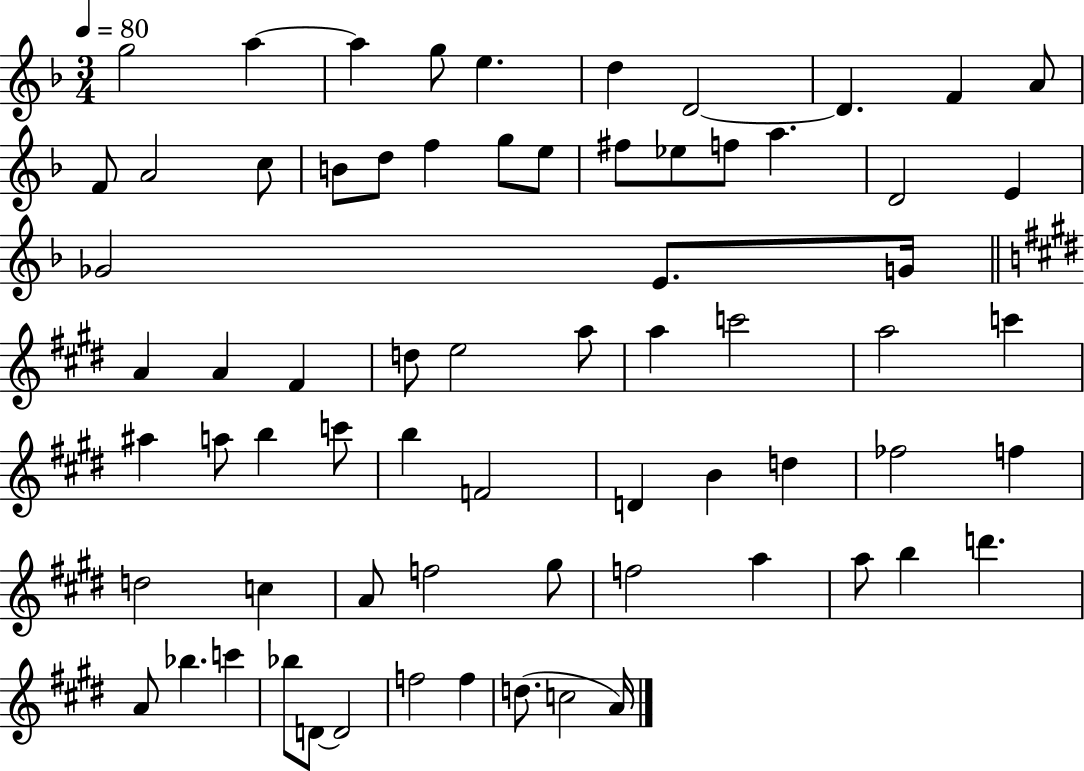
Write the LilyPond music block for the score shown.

{
  \clef treble
  \numericTimeSignature
  \time 3/4
  \key f \major
  \tempo 4 = 80
  g''2 a''4~ | a''4 g''8 e''4. | d''4 d'2~ | d'4. f'4 a'8 | \break f'8 a'2 c''8 | b'8 d''8 f''4 g''8 e''8 | fis''8 ees''8 f''8 a''4. | d'2 e'4 | \break ges'2 e'8. g'16 | \bar "||" \break \key e \major a'4 a'4 fis'4 | d''8 e''2 a''8 | a''4 c'''2 | a''2 c'''4 | \break ais''4 a''8 b''4 c'''8 | b''4 f'2 | d'4 b'4 d''4 | fes''2 f''4 | \break d''2 c''4 | a'8 f''2 gis''8 | f''2 a''4 | a''8 b''4 d'''4. | \break a'8 bes''4. c'''4 | bes''8 d'8~ d'2 | f''2 f''4 | d''8.( c''2 a'16) | \break \bar "|."
}